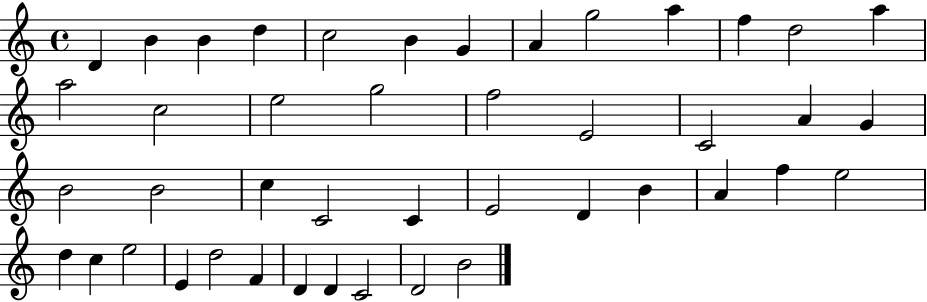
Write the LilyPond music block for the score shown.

{
  \clef treble
  \time 4/4
  \defaultTimeSignature
  \key c \major
  d'4 b'4 b'4 d''4 | c''2 b'4 g'4 | a'4 g''2 a''4 | f''4 d''2 a''4 | \break a''2 c''2 | e''2 g''2 | f''2 e'2 | c'2 a'4 g'4 | \break b'2 b'2 | c''4 c'2 c'4 | e'2 d'4 b'4 | a'4 f''4 e''2 | \break d''4 c''4 e''2 | e'4 d''2 f'4 | d'4 d'4 c'2 | d'2 b'2 | \break \bar "|."
}